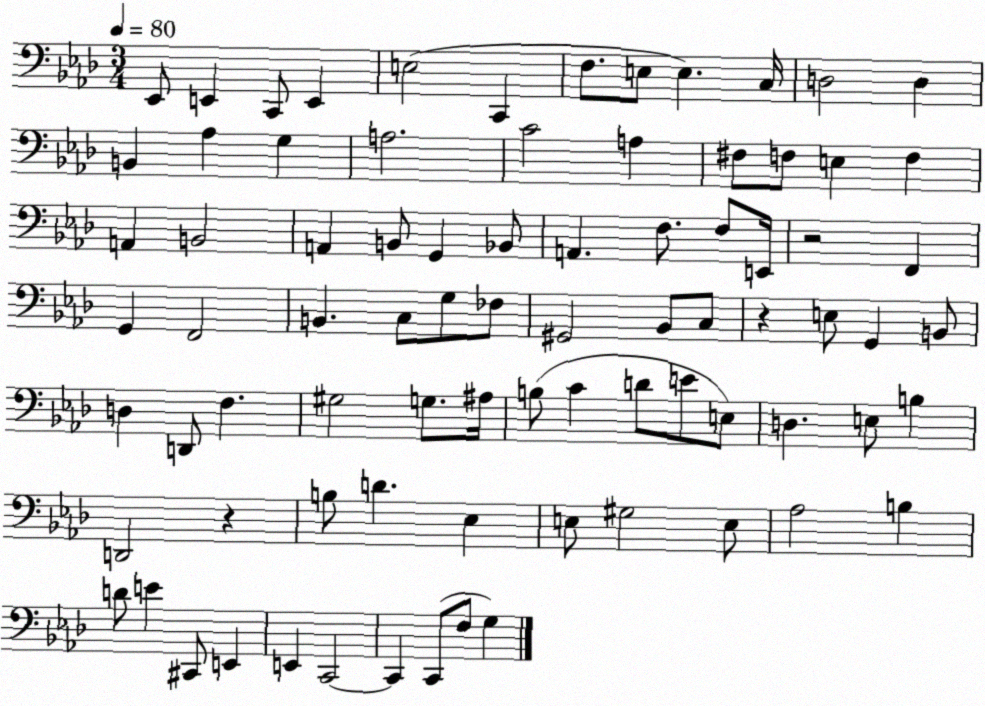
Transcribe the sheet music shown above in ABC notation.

X:1
T:
M:3/4
L:1/8
Q:1/4=80
K:Ab clef=bass
E,, =E,,2 C,, =E,,2 | (=E,4 C,,2 | F,3/2 =E, =E,3) C,/2 | =D,4 =D,2 |
=B,,2 A,2 G,2 | =A,6 | C4 =A,2 | ^F, =F, =E,2 =F,2 |
=A,,2 =B,,4 | =A,,2 =B,, G,,2 _B,, | =A,,3 F,3/2 F, =E,,/2 | z4 F,,2 |
G,,2 F,,4 | =B,,3 C, G, _F, | ^G,,4 B,, C, | z2 =E, G,,2 =B,, |
=D,2 =D,, F,3 | ^G,4 =G,3/2 ^A,/2 | (=B, C2 =D =E =E,) | =D,3 =E, =B,2 |
=D,,4 z2 | =B, =D3 E,2 | =E, ^G,4 =E, | A,4 =B,2 |
=D =E2 ^C,, =E,,2 | =E,,2 C,,4- | C,,2 (C,, F, G,2) |]